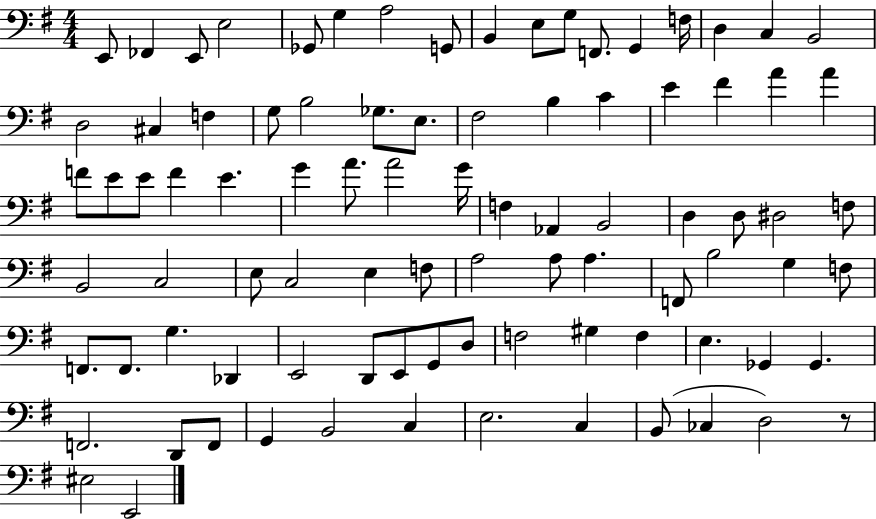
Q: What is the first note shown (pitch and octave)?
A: E2